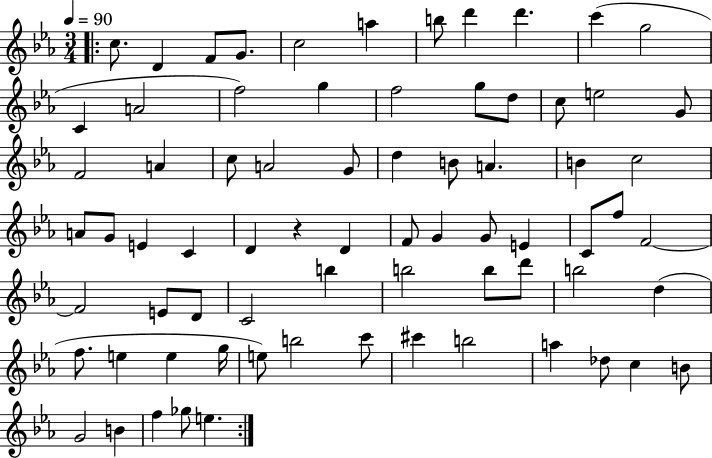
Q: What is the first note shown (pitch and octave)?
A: C5